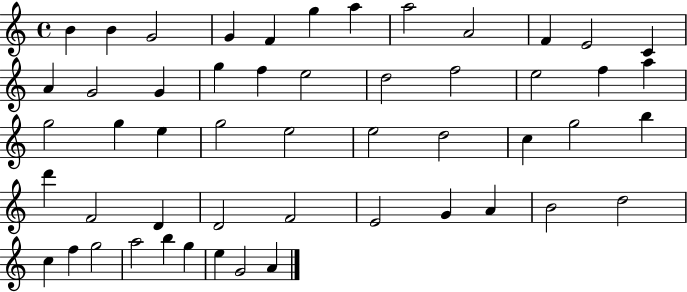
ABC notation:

X:1
T:
M:C
L:1/8
K:C
B2 B2 G4 | G2 F2 g2 a2 | a4 A4 | F2 E4 C2 |
A2 G4 G2 | g2 f2 e4 | d4 f4 | e4 f2 a2 |
g4 g2 e2 | g4 e4 | e4 d4 | c2 g4 b2 |
d'2 F4 D2 | D4 F4 | E4 G2 A2 | B4 d4 |
c2 f2 g4 | a4 b2 g2 | e2 G4 A2 |]